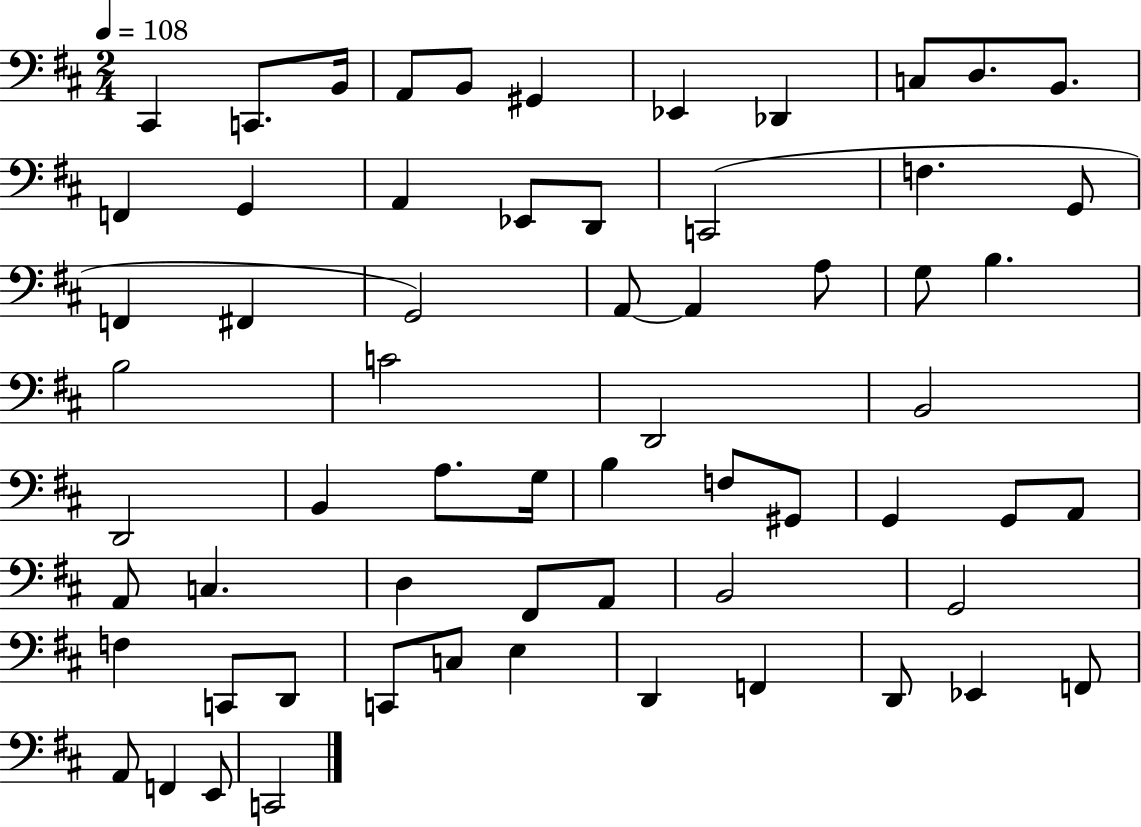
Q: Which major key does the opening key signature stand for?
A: D major